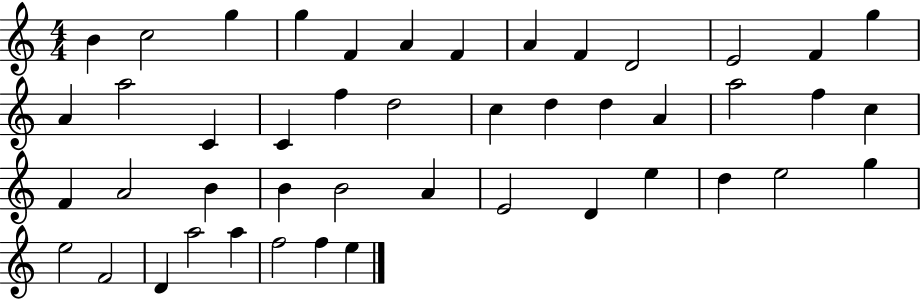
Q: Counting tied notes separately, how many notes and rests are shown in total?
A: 46